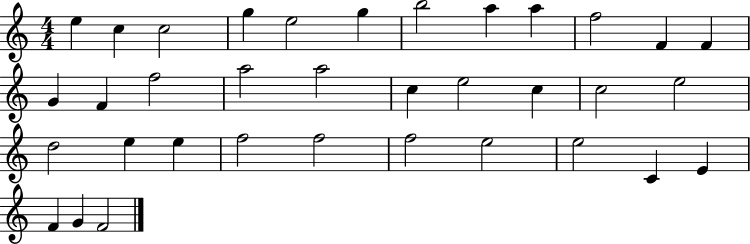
X:1
T:
M:4/4
L:1/8
K:C
e2 c2 c4 | g2 e4 g2 | b4 a2 a2 | f4 F2 F2 |
G2 F2 f4 | a4 a4 | c2 e4 c2 | c4 e4 |
d4 e2 e2 | f4 f4 | f4 e4 | e4 C2 E2 |
F2 G2 F4 |]